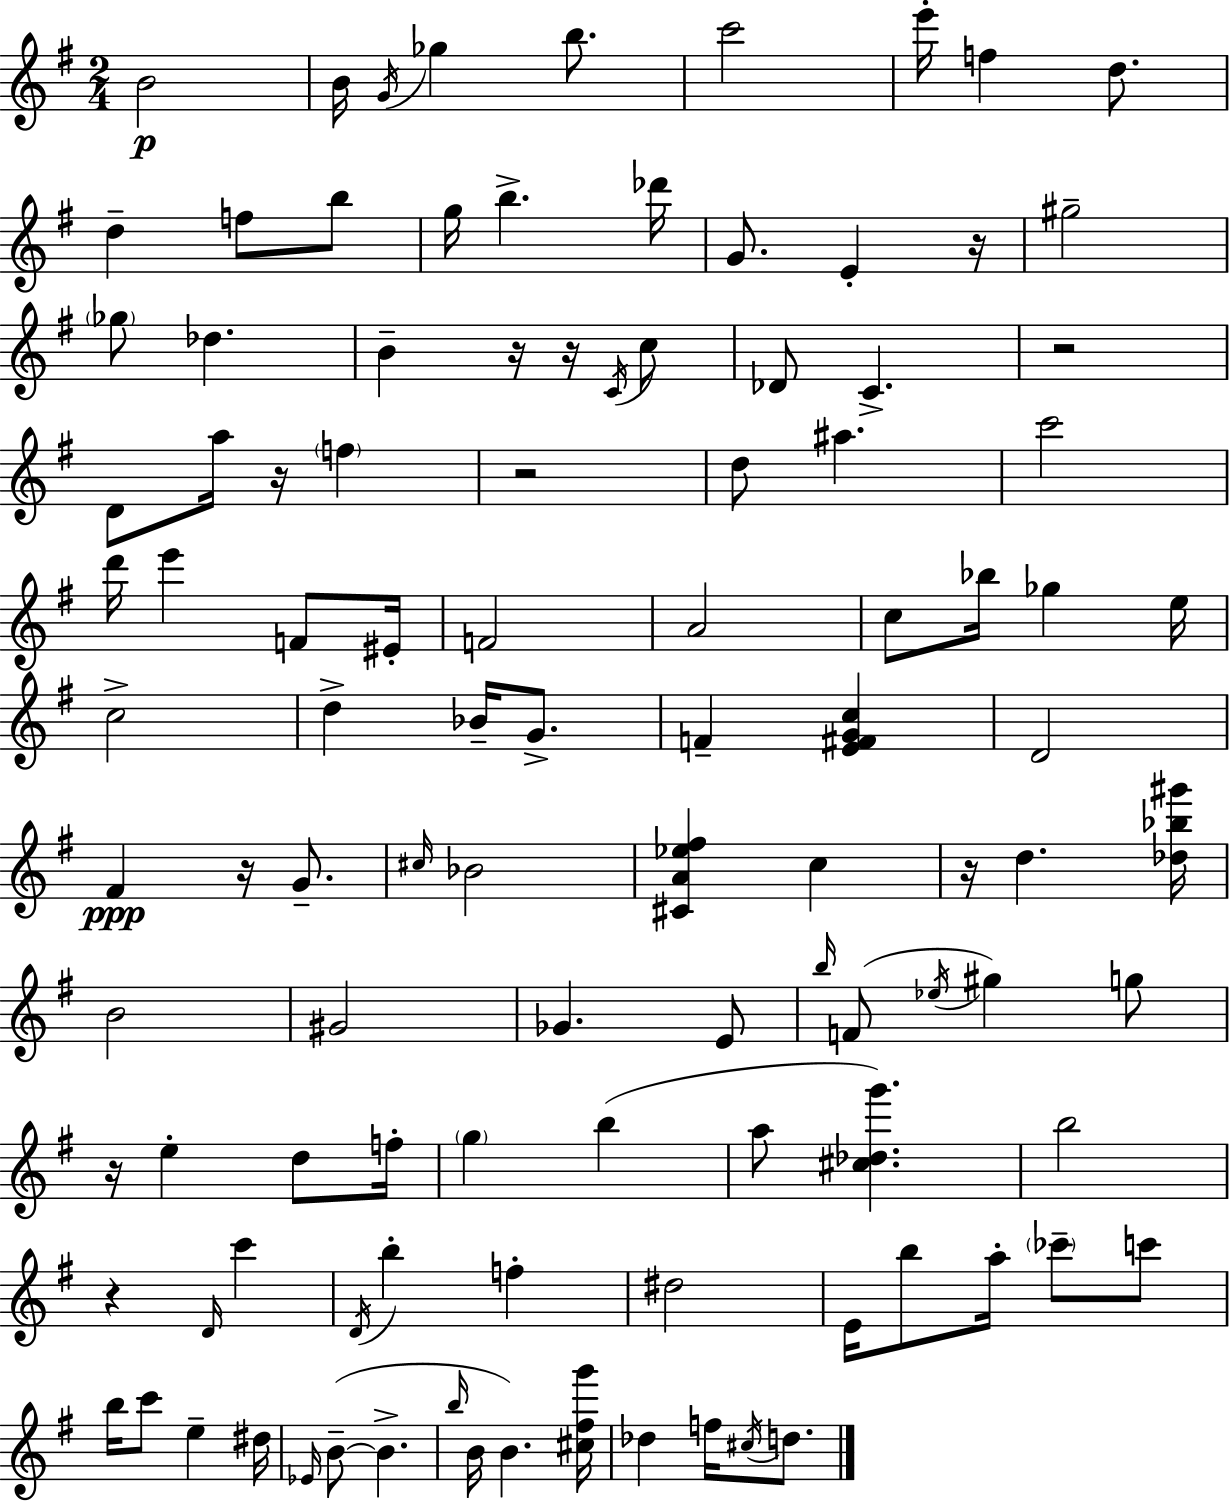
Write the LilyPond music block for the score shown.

{
  \clef treble
  \numericTimeSignature
  \time 2/4
  \key g \major
  b'2\p | b'16 \acciaccatura { g'16 } ges''4 b''8. | c'''2 | e'''16-. f''4 d''8. | \break d''4-- f''8 b''8 | g''16 b''4.-> des'''16 | g'8. e'4-. r16 | gis''2-- | \break \parenthesize ges''8 des''4. | b'4-- r16 r16 \acciaccatura { c'16 } c''8 | des'8 c'4.-> | r2 | \break d'8 a''16 r16 \parenthesize f''4 | r2 | d''8 ais''4. | c'''2 | \break d'''16 e'''4 f'8 eis'16-. | f'2 | a'2 | c''8 bes''16 ges''4 e''16 | \break c''2-> | d''4-> bes'16-- g'8.-> | f'4-- <e' fis' g' c''>4 | d'2 | \break fis'4\ppp r16 g'8.-- | \grace { cis''16 } bes'2 | <cis' a' ees'' fis''>4 c''4 | r16 d''4. <des'' bes'' gis'''>16 | \break b'2 | gis'2 | ges'4. e'8 | \grace { b''16 }( f'8 \acciaccatura { ees''16 }) gis''4 g''8 | \break r16 e''4-. d''8 f''16-. | \parenthesize g''4 b''4( | a''8 <cis'' des'' g'''>4.) | b''2 | \break r4 \grace { d'16 } c'''4 | \acciaccatura { d'16 } b''4-. f''4-. | dis''2 | e'16 b''8 a''16-. \parenthesize ces'''8-- c'''8 | \break b''16 c'''8 e''4-- dis''16 | \grace { ees'16 } b'8--~( b'4.-> | \grace { b''16 } b'16 b'4.) <cis'' fis'' g'''>16 | des''4 f''16 \acciaccatura { cis''16 } d''8. | \break \bar "|."
}